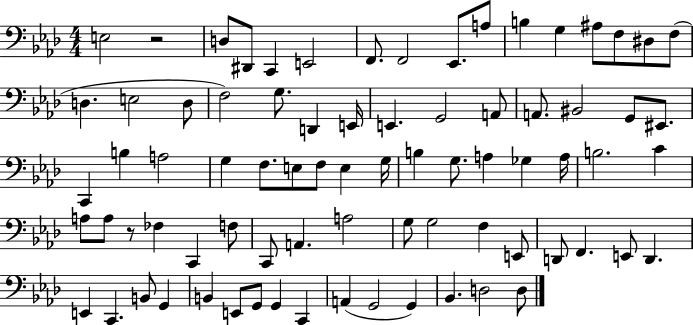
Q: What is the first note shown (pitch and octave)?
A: E3